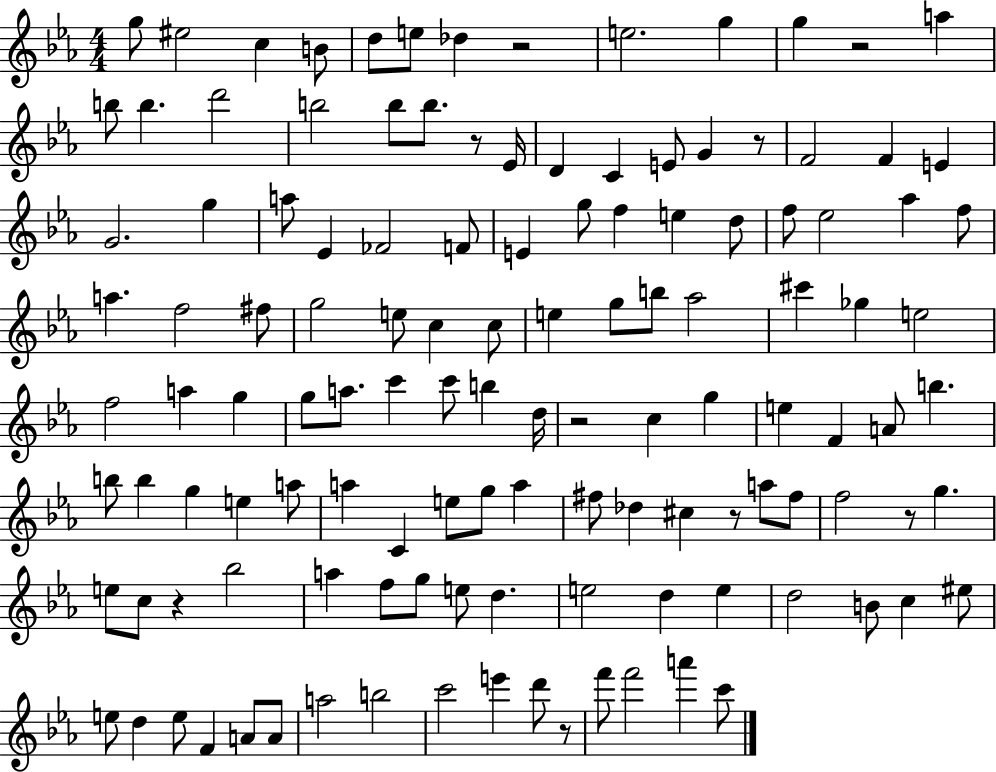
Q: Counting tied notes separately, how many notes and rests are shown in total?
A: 125